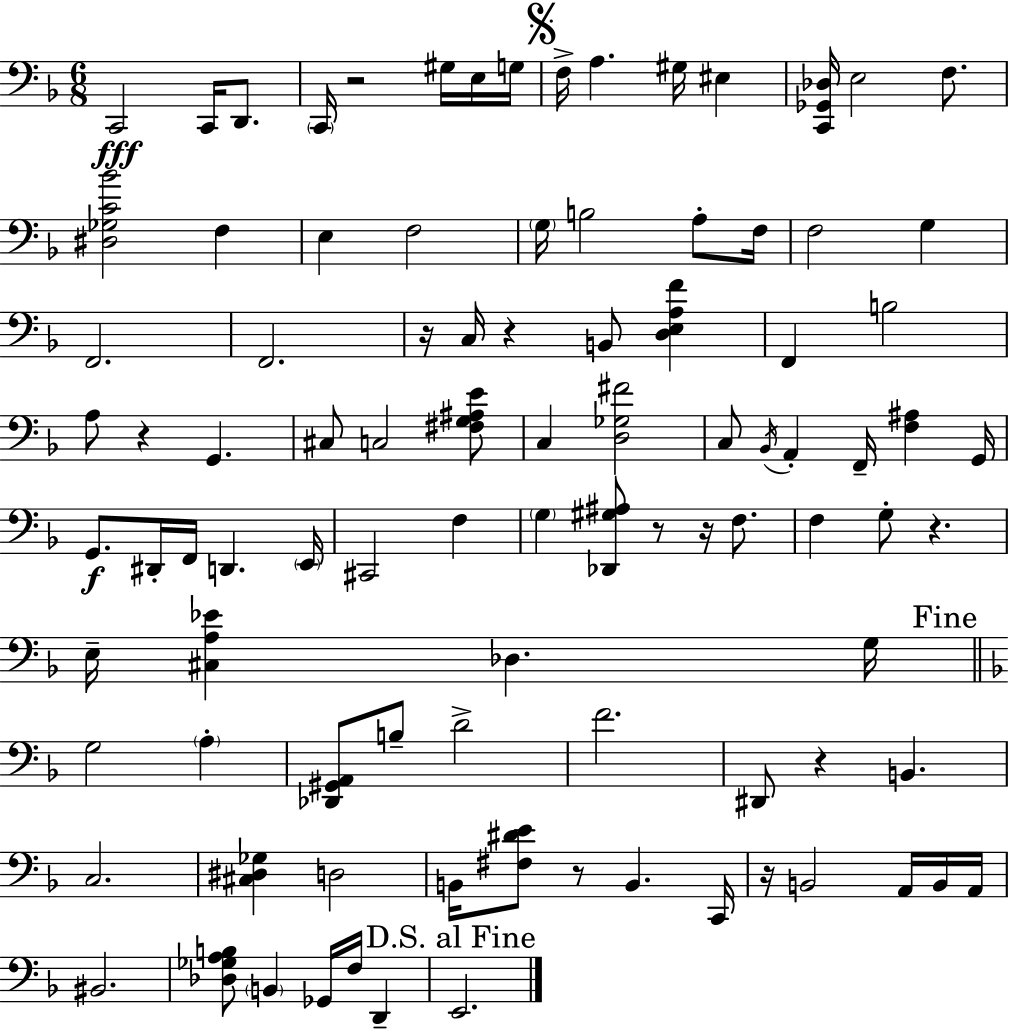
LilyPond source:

{
  \clef bass
  \numericTimeSignature
  \time 6/8
  \key f \major
  c,2\fff c,16 d,8. | \parenthesize c,16 r2 gis16 e16 g16 | \mark \markup { \musicglyph "scripts.segno" } f16-> a4. gis16 eis4 | <c, ges, des>16 e2 f8. | \break <dis ges c' bes'>2 f4 | e4 f2 | \parenthesize g16 b2 a8-. f16 | f2 g4 | \break f,2. | f,2. | r16 c16 r4 b,8 <d e a f'>4 | f,4 b2 | \break a8 r4 g,4. | cis8 c2 <fis g ais e'>8 | c4 <d ges fis'>2 | c8 \acciaccatura { bes,16 } a,4-. f,16-- <f ais>4 g,16 | \break g,8.\f dis,16-. f,16 d,4. \parenthesize e,16 | cis,2 f4 | \parenthesize g4 <des, gis ais>8 r8 r16 f8. | f4 g8-. r4. | \break e16-- <cis a ees'>4 des4. g16 | \once \override Score.RehearsalMark.break-visibility = #begin-of-line-invisible \once \override Score.RehearsalMark.self-alignment-X = #RIGHT \mark "Fine" \bar "||" \break \key d \minor g2 \parenthesize a4-. | <des, gis, a,>8 b8-- d'2-> | f'2. | dis,8 r4 b,4. | \break c2. | <cis dis ges>4 d2 | b,16 <fis dis' e'>8 r8 b,4. c,16 | r16 b,2 a,16 b,16 a,16 | \break bis,2. | <des ges a b>8 \parenthesize b,4 ges,16 f16 d,4-- | e,2. | \once \override Score.RehearsalMark.break-visibility = #begin-of-line-invisible \once \override Score.RehearsalMark.self-alignment-X = #RIGHT \mark "D.S. al Fine" \bar "|."
}